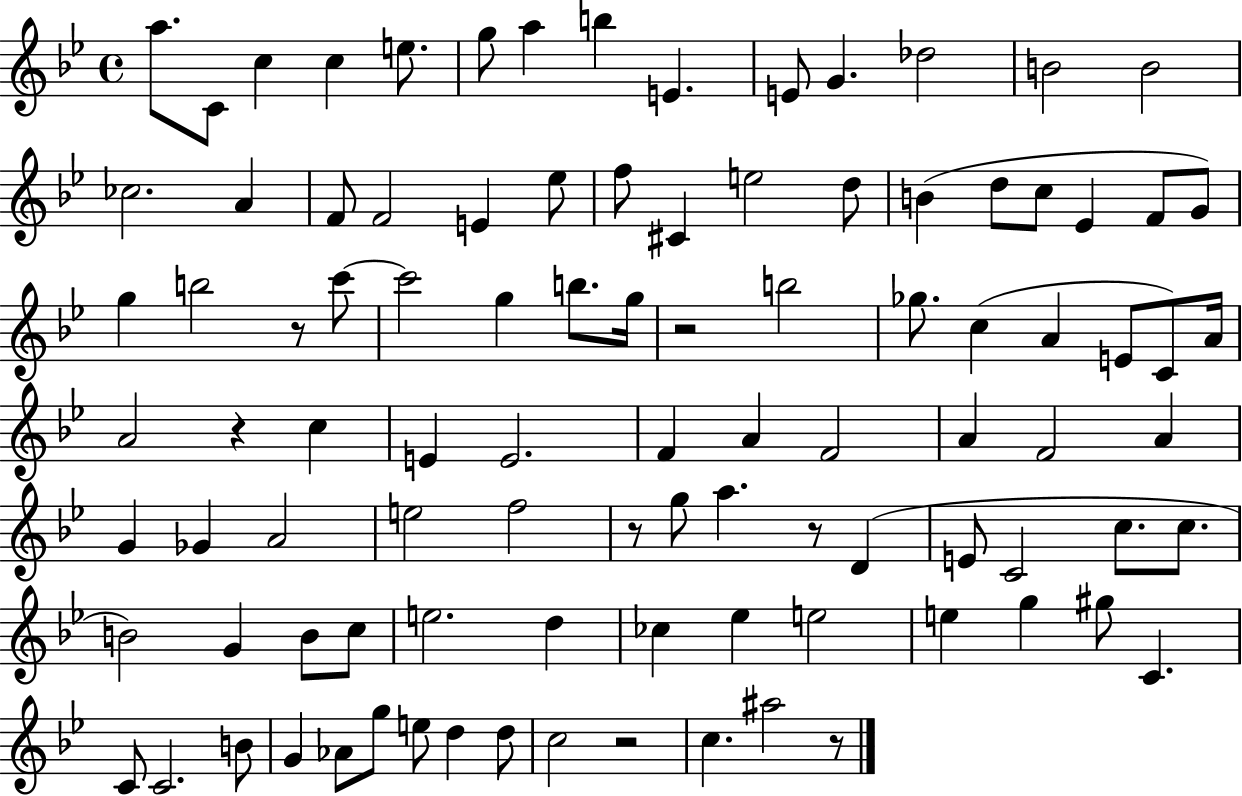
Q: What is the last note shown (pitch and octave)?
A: A#5